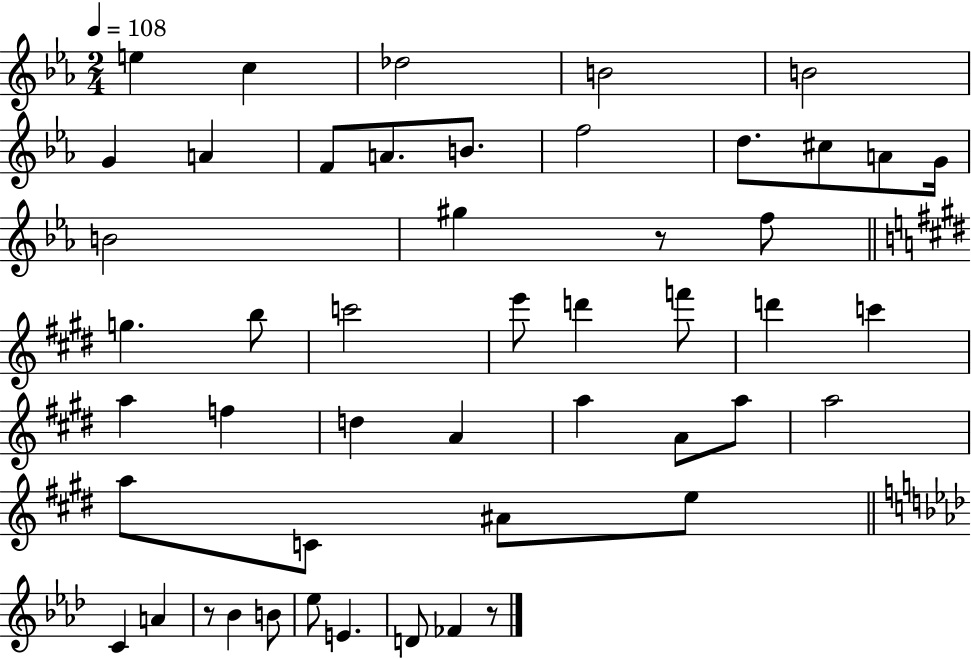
E5/q C5/q Db5/h B4/h B4/h G4/q A4/q F4/e A4/e. B4/e. F5/h D5/e. C#5/e A4/e G4/s B4/h G#5/q R/e F5/e G5/q. B5/e C6/h E6/e D6/q F6/e D6/q C6/q A5/q F5/q D5/q A4/q A5/q A4/e A5/e A5/h A5/e C4/e A#4/e E5/e C4/q A4/q R/e Bb4/q B4/e Eb5/e E4/q. D4/e Fb4/q R/e